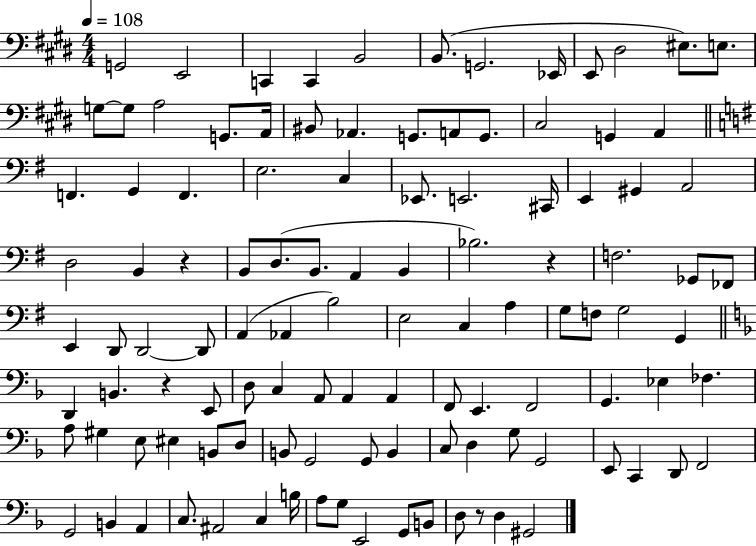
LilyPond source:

{
  \clef bass
  \numericTimeSignature
  \time 4/4
  \key e \major
  \tempo 4 = 108
  g,2 e,2 | c,4 c,4 b,2 | b,8.( g,2. ees,16 | e,8 dis2 eis8.) e8. | \break g8~ g8 a2 g,8. a,16 | bis,8 aes,4. g,8. a,8 g,8. | cis2 g,4 a,4 | \bar "||" \break \key g \major f,4. g,4 f,4. | e2. c4 | ees,8. e,2. cis,16 | e,4 gis,4 a,2 | \break d2 b,4 r4 | b,8 d8.( b,8. a,4 b,4 | bes2.) r4 | f2. ges,8 fes,8 | \break e,4 d,8 d,2~ d,8 | a,4( aes,4 b2) | e2 c4 a4 | g8 f8 g2 g,4 | \break \bar "||" \break \key d \minor d,4 b,4. r4 e,8 | d8 c4 a,8 a,4 a,4 | f,8 e,4. f,2 | g,4. ees4 fes4. | \break a8 gis4 e8 eis4 b,8 d8 | b,8 g,2 g,8 b,4 | c8 d4 g8 g,2 | e,8 c,4 d,8 f,2 | \break g,2 b,4 a,4 | c8. ais,2 c4 b16 | a8 g8 e,2 g,8 b,8 | d8 r8 d4 gis,2 | \break \bar "|."
}